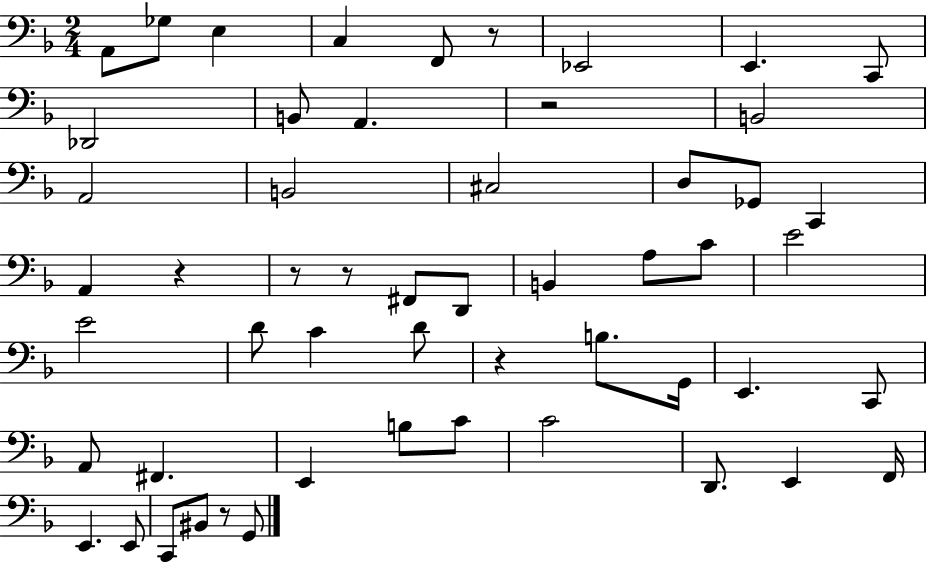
{
  \clef bass
  \numericTimeSignature
  \time 2/4
  \key f \major
  a,8 ges8 e4 | c4 f,8 r8 | ees,2 | e,4. c,8 | \break des,2 | b,8 a,4. | r2 | b,2 | \break a,2 | b,2 | cis2 | d8 ges,8 c,4 | \break a,4 r4 | r8 r8 fis,8 d,8 | b,4 a8 c'8 | e'2 | \break e'2 | d'8 c'4 d'8 | r4 b8. g,16 | e,4. c,8 | \break a,8 fis,4. | e,4 b8 c'8 | c'2 | d,8. e,4 f,16 | \break e,4. e,8 | c,8 bis,8 r8 g,8 | \bar "|."
}